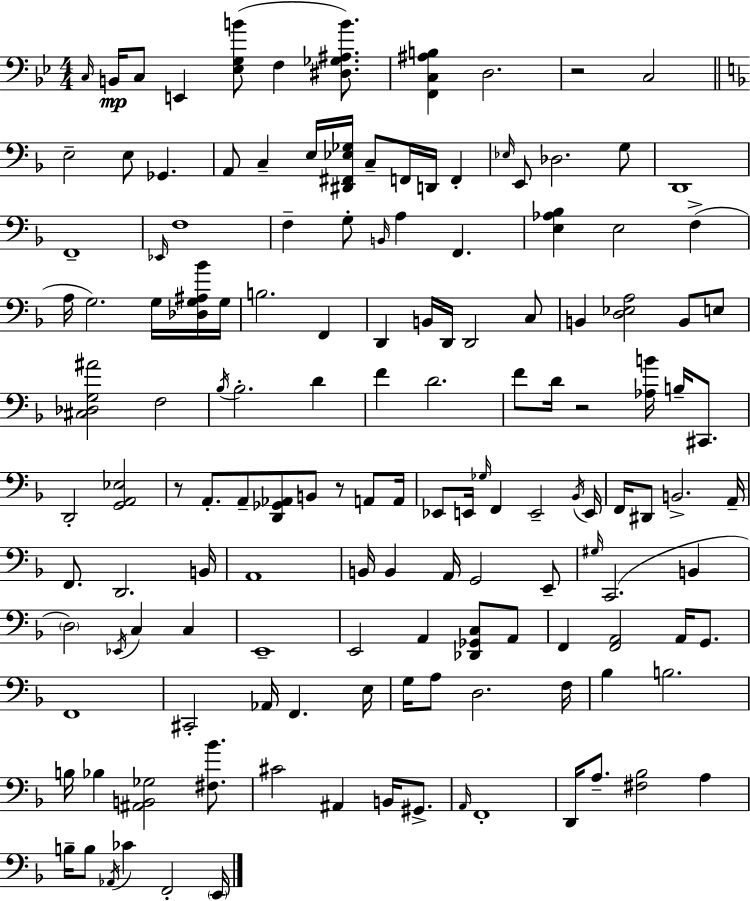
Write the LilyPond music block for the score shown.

{
  \clef bass
  \numericTimeSignature
  \time 4/4
  \key g \minor
  \grace { c16 }\mp b,16 c8 e,4 <ees g b'>8( f4 <dis ges ais b'>8.) | <f, c ais b>4 d2. | r2 c2 | \bar "||" \break \key f \major e2-- e8 ges,4. | a,8 c4-- e16 <dis, fis, ees ges>16 c8-- f,16 d,16 f,4-. | \grace { ees16 } e,8 des2. g8 | d,1 | \break f,1-- | \grace { ees,16 } f1 | f4-- g8-. \grace { b,16 } a4 f,4. | <e aes bes>4 e2 f4->( | \break a16 g2.) g16 <des g ais bes'>16 g16 | b2. f,4 | d,4 b,16 d,16 d,2 c8 | b,4 <d ees a>2 b,8 e8 | \break <cis des g ais'>2 f2 | \acciaccatura { bes16 } bes2.-. d'4 | f'4 d'2. | f'8 d'16 r2 <aes b'>16 b16-- cis,8. | \break d,2-. <g, a, ees>2 | r8 a,8.-. a,8-- <d, ges, aes,>8 b,8 r8 a,8 a,16 | ees,8 e,16 \grace { ges16 } f,4 e,2-- \acciaccatura { bes,16 } e,16 | f,16 dis,8 b,2.-> a,16-- | \break f,8. d,2. b,16 | a,1 | b,16 b,4 a,16 g,2 e,8-- | \grace { gis16 }( c,2. b,4 | \break \parenthesize d2) \acciaccatura { ees,16 } c4 c4 | e,1-- | e,2 a,4 <des, ges, c>8 a,8 | f,4 <f, a,>2 a,16 g,8. | \break f,1 | cis,2-. aes,16 f,4. e16 | g16 a8 d2. f16 | bes4 b2. | \break b16 bes4 <ais, b, ges>2 <fis bes'>8. | cis'2 ais,4 b,16 gis,8.-> | \grace { a,16 } f,1-. | d,16 a8.-- <fis bes>2 a4 | \break b16-- b8 \acciaccatura { aes,16 } ces'4 f,2-. \parenthesize e,16 | \bar "|."
}